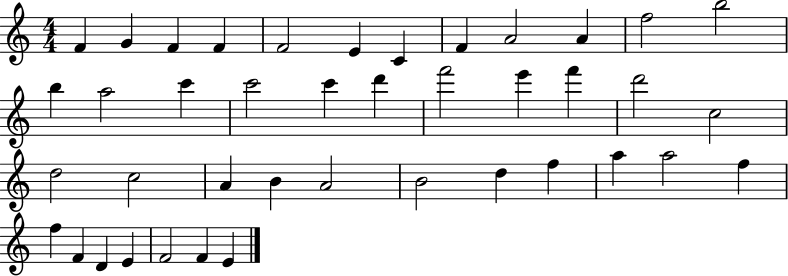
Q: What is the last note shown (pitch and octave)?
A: E4